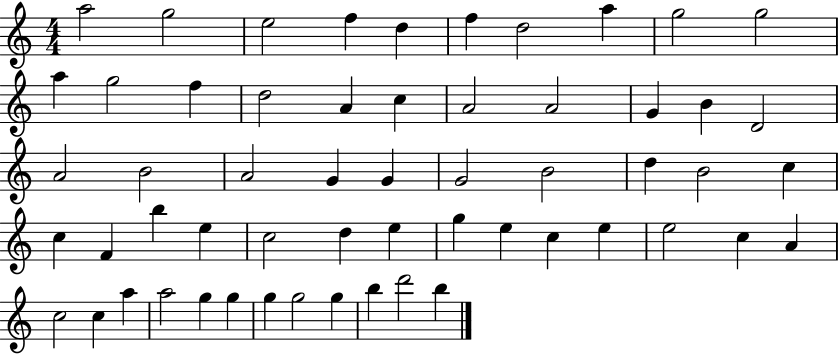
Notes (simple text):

A5/h G5/h E5/h F5/q D5/q F5/q D5/h A5/q G5/h G5/h A5/q G5/h F5/q D5/h A4/q C5/q A4/h A4/h G4/q B4/q D4/h A4/h B4/h A4/h G4/q G4/q G4/h B4/h D5/q B4/h C5/q C5/q F4/q B5/q E5/q C5/h D5/q E5/q G5/q E5/q C5/q E5/q E5/h C5/q A4/q C5/h C5/q A5/q A5/h G5/q G5/q G5/q G5/h G5/q B5/q D6/h B5/q